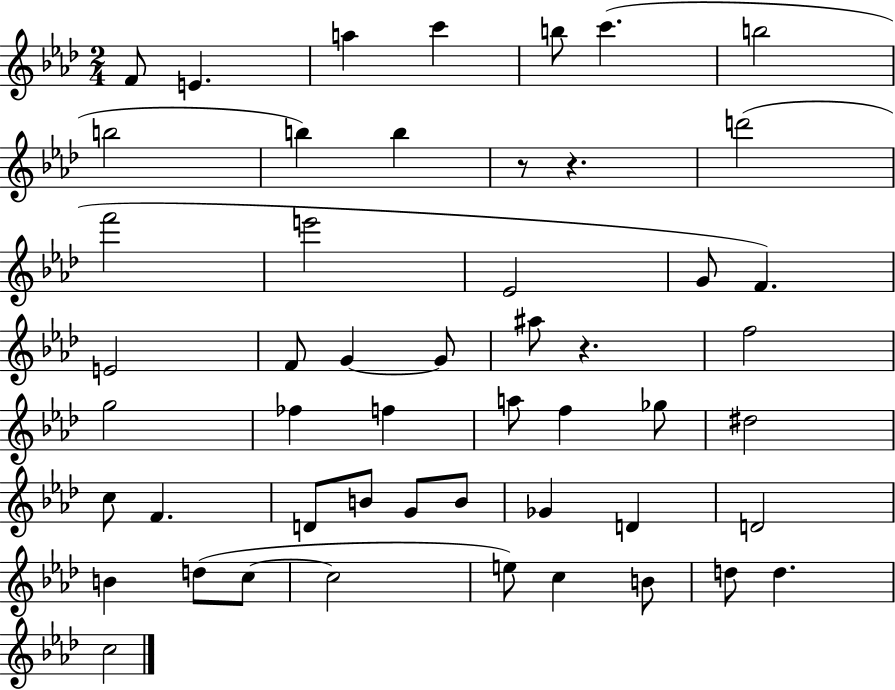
F4/e E4/q. A5/q C6/q B5/e C6/q. B5/h B5/h B5/q B5/q R/e R/q. D6/h F6/h E6/h Eb4/h G4/e F4/q. E4/h F4/e G4/q G4/e A#5/e R/q. F5/h G5/h Fb5/q F5/q A5/e F5/q Gb5/e D#5/h C5/e F4/q. D4/e B4/e G4/e B4/e Gb4/q D4/q D4/h B4/q D5/e C5/e C5/h E5/e C5/q B4/e D5/e D5/q. C5/h